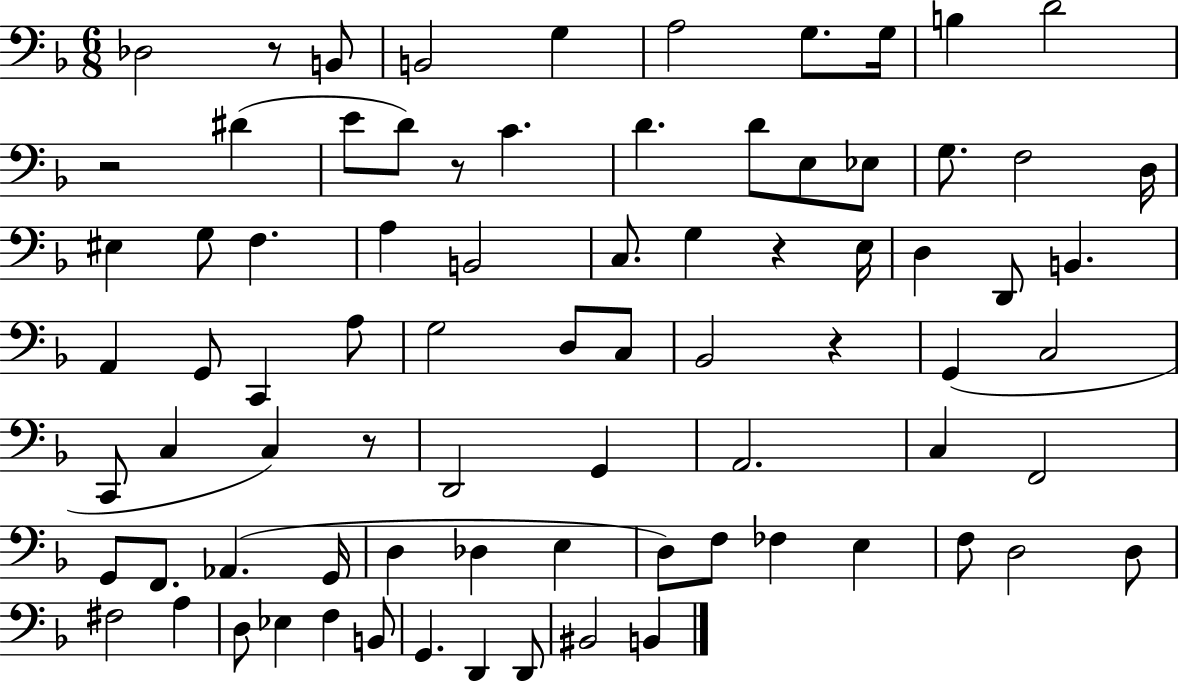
{
  \clef bass
  \numericTimeSignature
  \time 6/8
  \key f \major
  des2 r8 b,8 | b,2 g4 | a2 g8. g16 | b4 d'2 | \break r2 dis'4( | e'8 d'8) r8 c'4. | d'4. d'8 e8 ees8 | g8. f2 d16 | \break eis4 g8 f4. | a4 b,2 | c8. g4 r4 e16 | d4 d,8 b,4. | \break a,4 g,8 c,4 a8 | g2 d8 c8 | bes,2 r4 | g,4( c2 | \break c,8 c4 c4) r8 | d,2 g,4 | a,2. | c4 f,2 | \break g,8 f,8. aes,4.( g,16 | d4 des4 e4 | d8) f8 fes4 e4 | f8 d2 d8 | \break fis2 a4 | d8 ees4 f4 b,8 | g,4. d,4 d,8 | bis,2 b,4 | \break \bar "|."
}